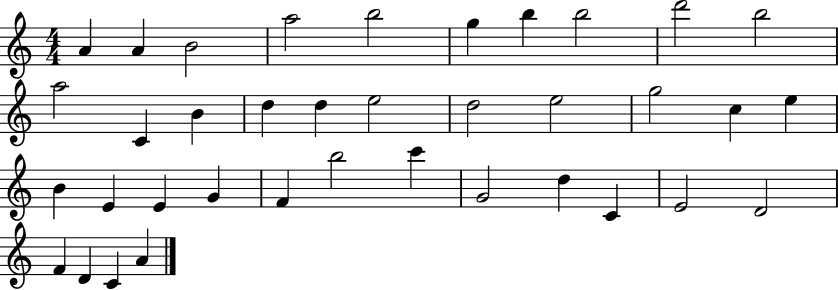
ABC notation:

X:1
T:
M:4/4
L:1/8
K:C
A2 A2 B4 | a4 b4 | g2 b2 b4 | d'4 b4 |
a4 C2 B2 | d2 d2 e4 | d4 e4 | g4 c2 e2 |
B2 E2 E2 G2 | F2 b4 c'2 | G4 d2 C2 | E4 D4 |
F2 D2 C2 A2 |]